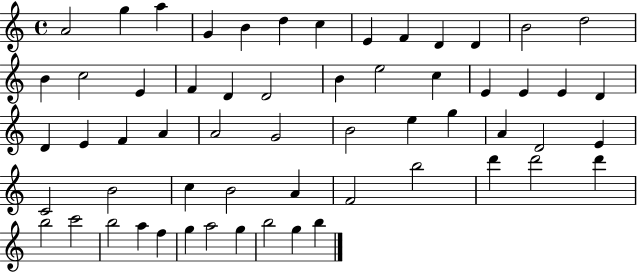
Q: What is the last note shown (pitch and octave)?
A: B5